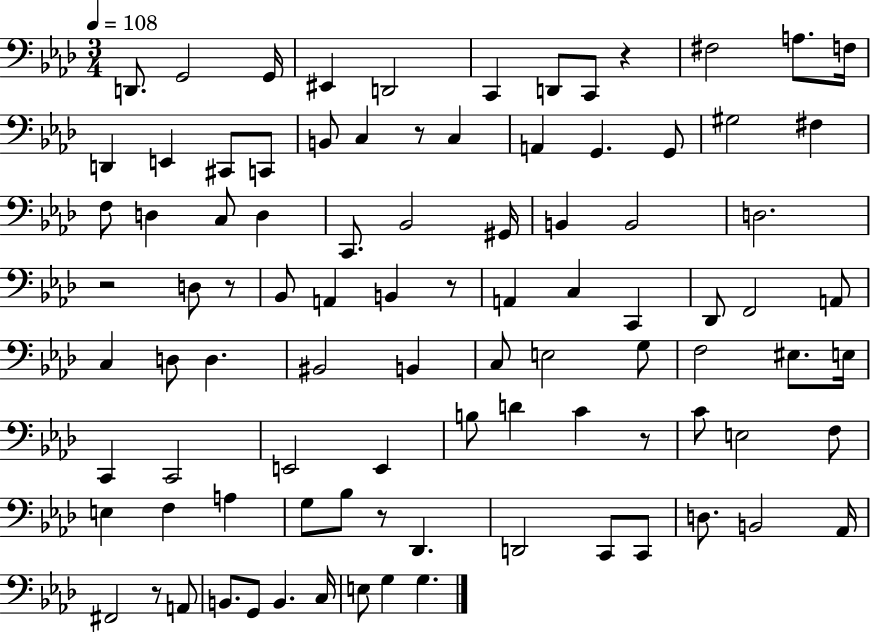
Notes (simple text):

D2/e. G2/h G2/s E#2/q D2/h C2/q D2/e C2/e R/q F#3/h A3/e. F3/s D2/q E2/q C#2/e C2/e B2/e C3/q R/e C3/q A2/q G2/q. G2/e G#3/h F#3/q F3/e D3/q C3/e D3/q C2/e. Bb2/h G#2/s B2/q B2/h D3/h. R/h D3/e R/e Bb2/e A2/q B2/q R/e A2/q C3/q C2/q Db2/e F2/h A2/e C3/q D3/e D3/q. B#2/h B2/q C3/e E3/h G3/e F3/h E#3/e. E3/s C2/q C2/h E2/h E2/q B3/e D4/q C4/q R/e C4/e E3/h F3/e E3/q F3/q A3/q G3/e Bb3/e R/e Db2/q. D2/h C2/e C2/e D3/e. B2/h Ab2/s F#2/h R/e A2/e B2/e. G2/e B2/q. C3/s E3/e G3/q G3/q.